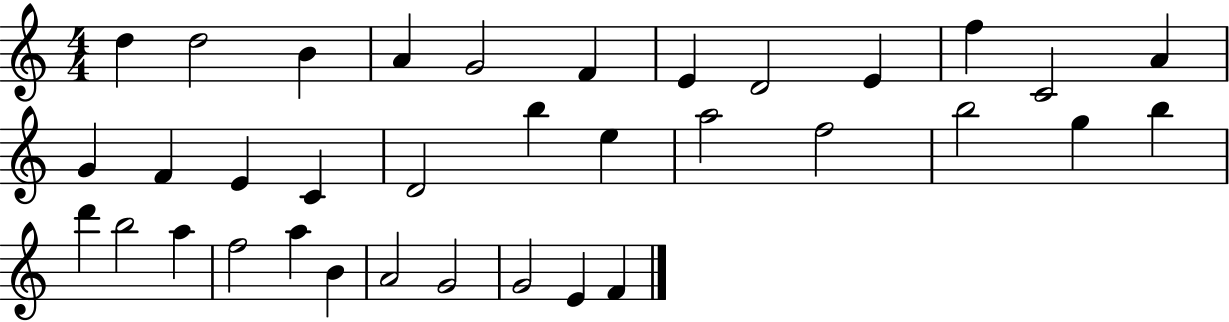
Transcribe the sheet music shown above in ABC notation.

X:1
T:
M:4/4
L:1/8
K:C
d2 d4 B2 | A2 G4 F2 | E2 D4 E2 | f2 C4 A2 |
G2 F2 E2 C2 | D4 b2 e2 | a4 f4 | b4 g2 b2 |
d'2 b4 a2 | f4 a2 B2 | A4 G4 | G4 E2 F2 |]